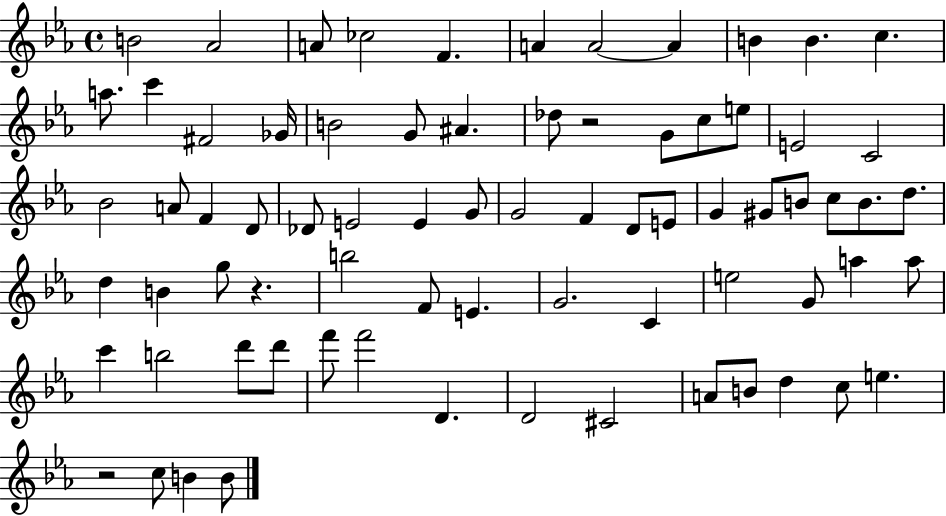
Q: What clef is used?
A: treble